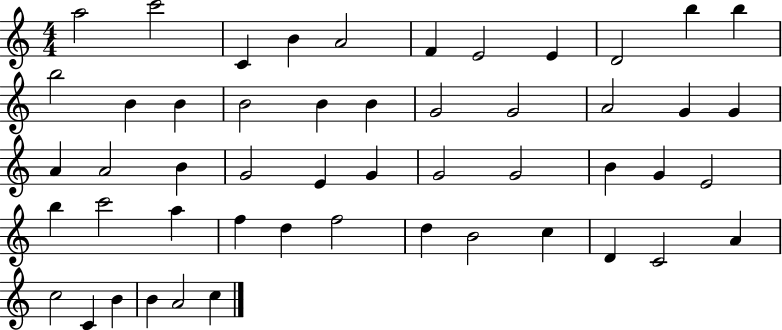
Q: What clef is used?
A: treble